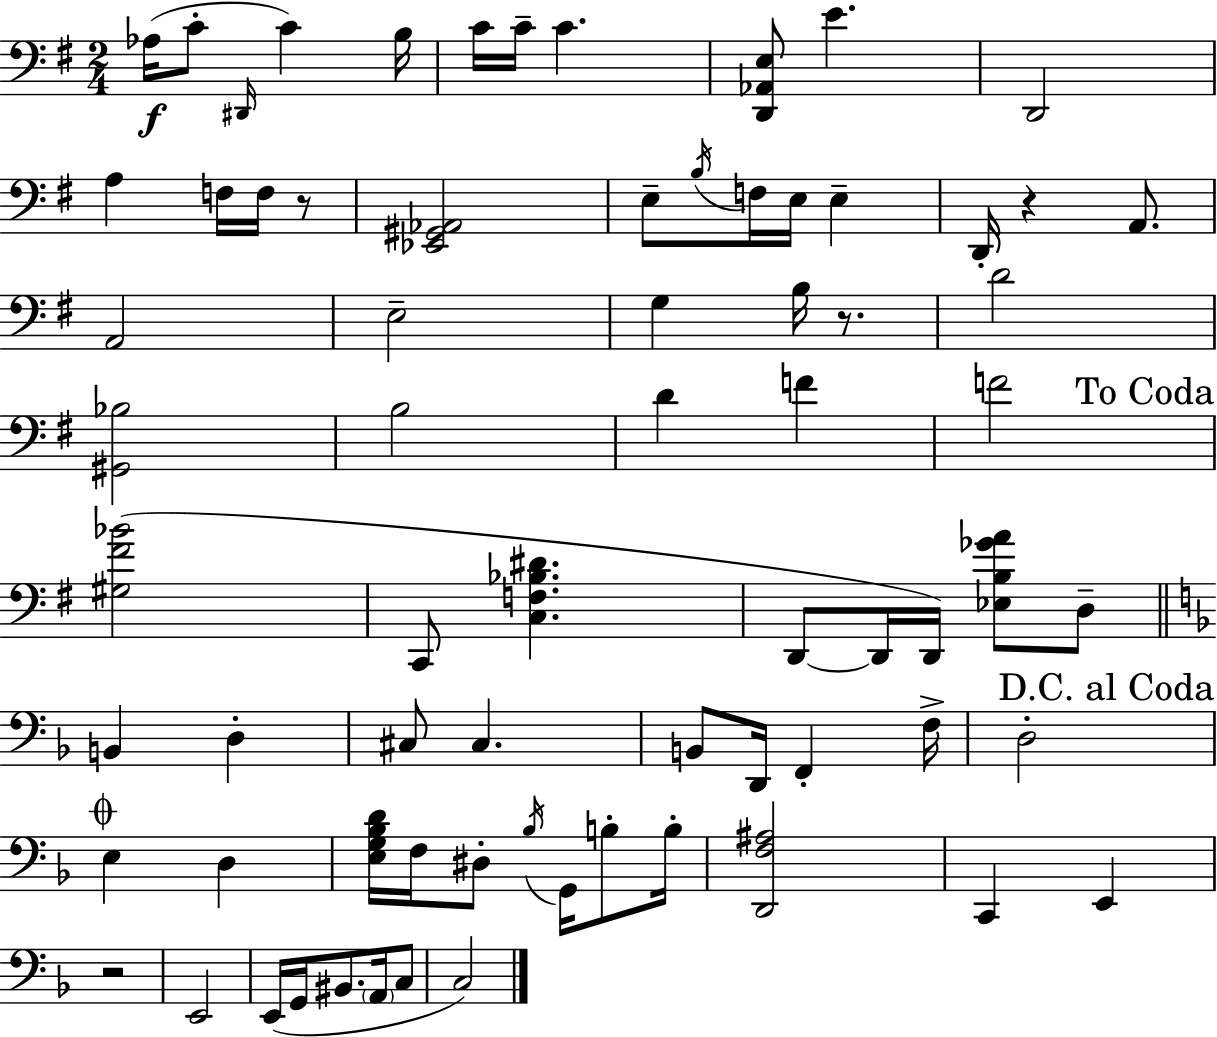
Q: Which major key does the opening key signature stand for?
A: G major